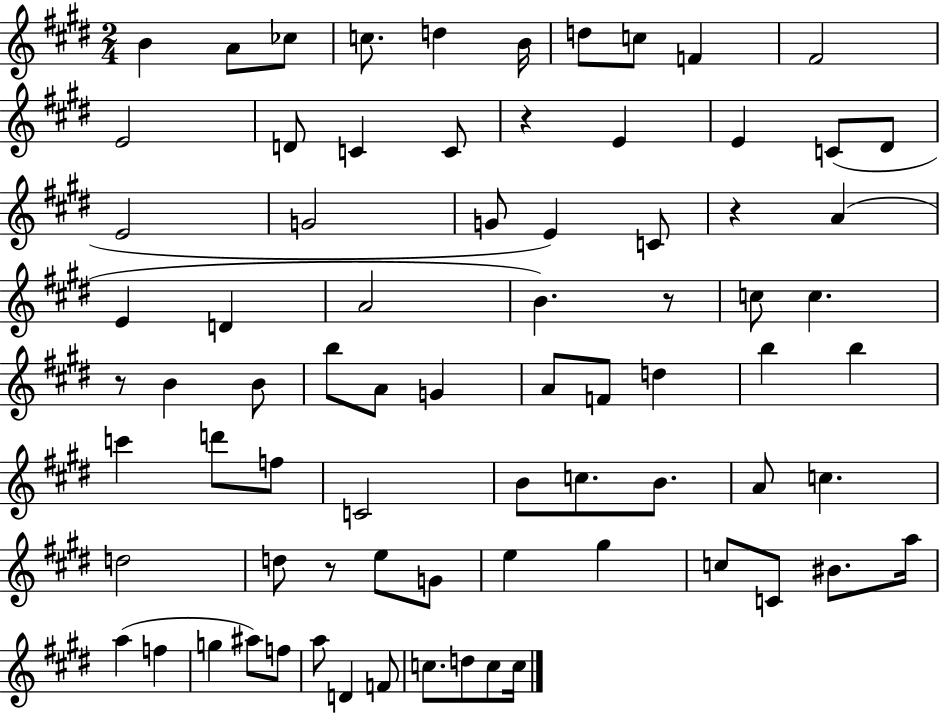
{
  \clef treble
  \numericTimeSignature
  \time 2/4
  \key e \major
  b'4 a'8 ces''8 | c''8. d''4 b'16 | d''8 c''8 f'4 | fis'2 | \break e'2 | d'8 c'4 c'8 | r4 e'4 | e'4 c'8( dis'8 | \break e'2 | g'2 | g'8 e'4) c'8 | r4 a'4( | \break e'4 d'4 | a'2 | b'4.) r8 | c''8 c''4. | \break r8 b'4 b'8 | b''8 a'8 g'4 | a'8 f'8 d''4 | b''4 b''4 | \break c'''4 d'''8 f''8 | c'2 | b'8 c''8. b'8. | a'8 c''4. | \break d''2 | d''8 r8 e''8 g'8 | e''4 gis''4 | c''8 c'8 bis'8. a''16 | \break a''4( f''4 | g''4 ais''8) f''8 | a''8 d'4 f'8 | c''8. d''8 c''8 c''16 | \break \bar "|."
}